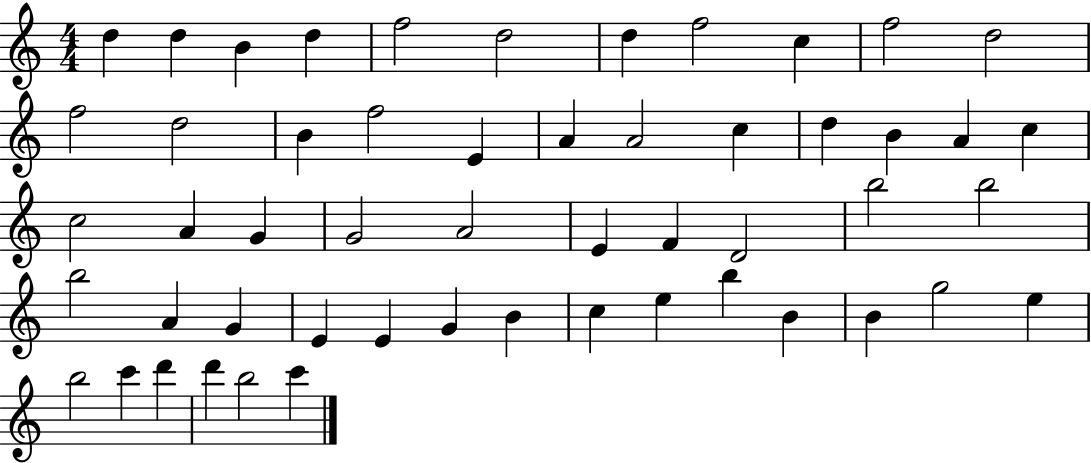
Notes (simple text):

D5/q D5/q B4/q D5/q F5/h D5/h D5/q F5/h C5/q F5/h D5/h F5/h D5/h B4/q F5/h E4/q A4/q A4/h C5/q D5/q B4/q A4/q C5/q C5/h A4/q G4/q G4/h A4/h E4/q F4/q D4/h B5/h B5/h B5/h A4/q G4/q E4/q E4/q G4/q B4/q C5/q E5/q B5/q B4/q B4/q G5/h E5/q B5/h C6/q D6/q D6/q B5/h C6/q